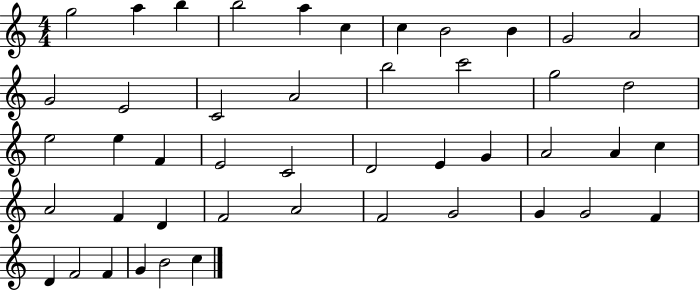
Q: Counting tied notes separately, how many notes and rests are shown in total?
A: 46